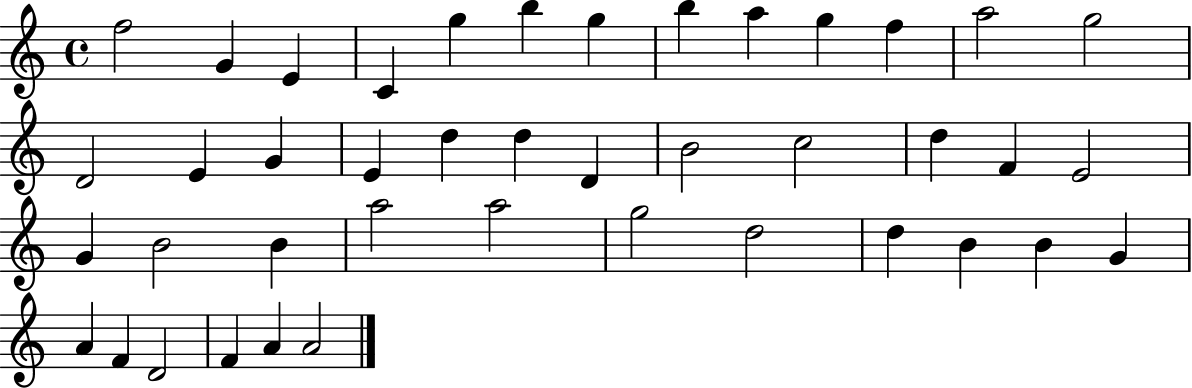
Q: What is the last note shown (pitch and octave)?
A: A4